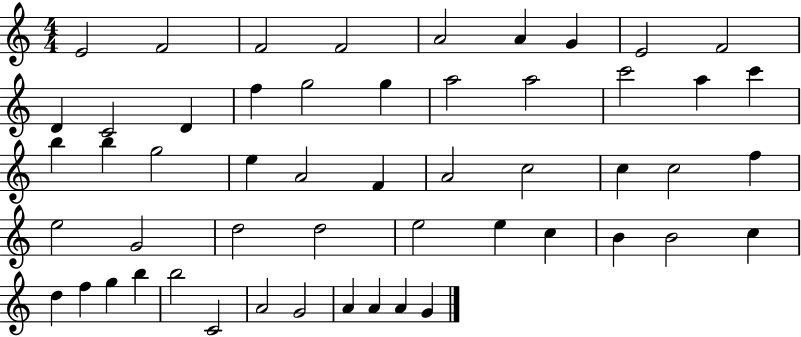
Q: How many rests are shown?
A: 0